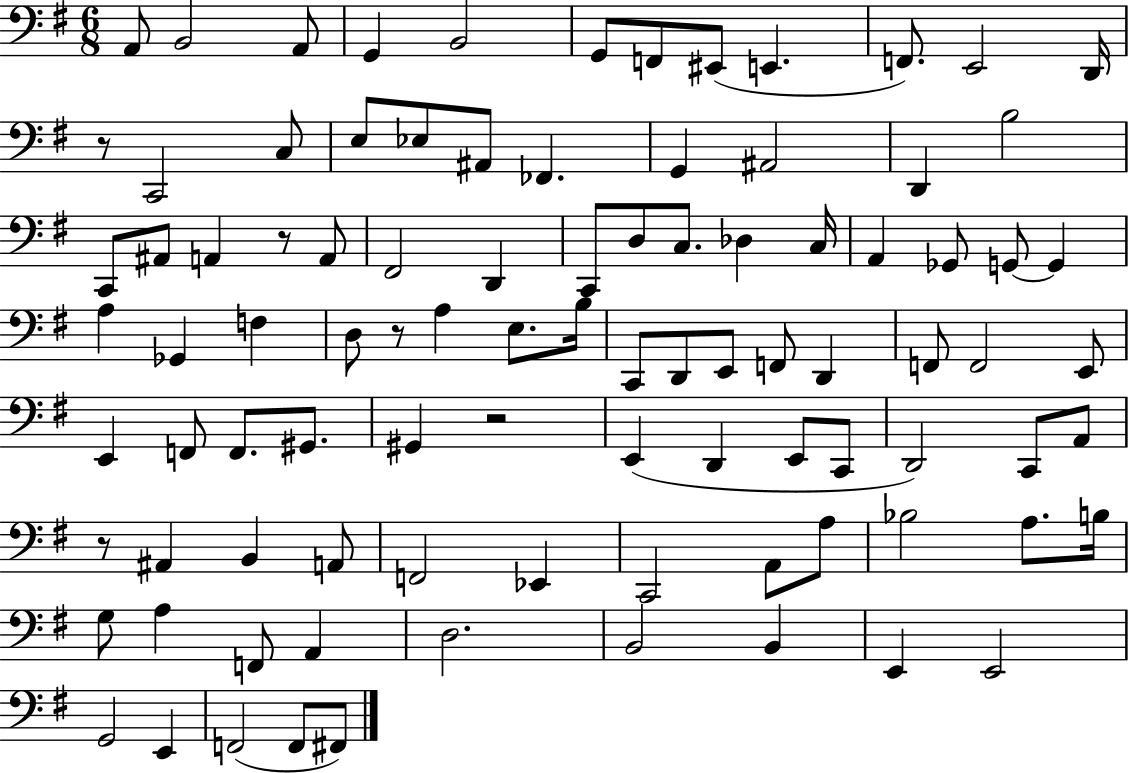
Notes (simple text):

A2/e B2/h A2/e G2/q B2/h G2/e F2/e E#2/e E2/q. F2/e. E2/h D2/s R/e C2/h C3/e E3/e Eb3/e A#2/e Fb2/q. G2/q A#2/h D2/q B3/h C2/e A#2/e A2/q R/e A2/e F#2/h D2/q C2/e D3/e C3/e. Db3/q C3/s A2/q Gb2/e G2/e G2/q A3/q Gb2/q F3/q D3/e R/e A3/q E3/e. B3/s C2/e D2/e E2/e F2/e D2/q F2/e F2/h E2/e E2/q F2/e F2/e. G#2/e. G#2/q R/h E2/q D2/q E2/e C2/e D2/h C2/e A2/e R/e A#2/q B2/q A2/e F2/h Eb2/q C2/h A2/e A3/e Bb3/h A3/e. B3/s G3/e A3/q F2/e A2/q D3/h. B2/h B2/q E2/q E2/h G2/h E2/q F2/h F2/e F#2/e